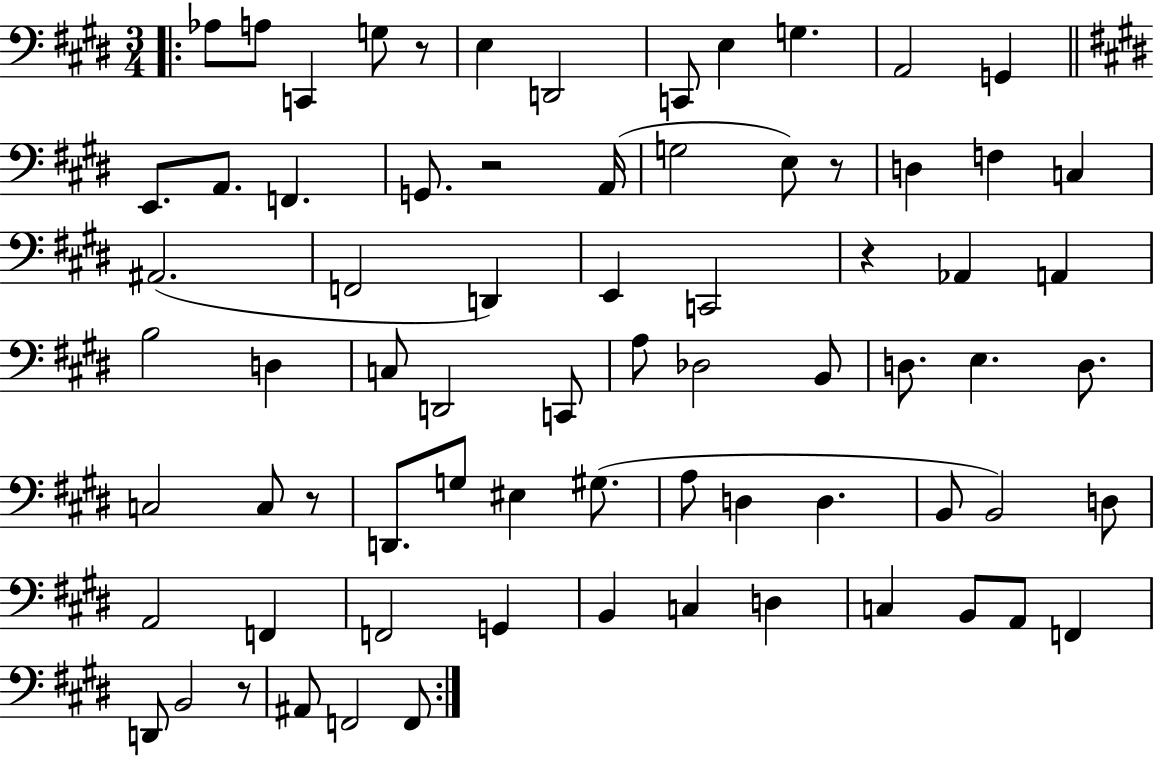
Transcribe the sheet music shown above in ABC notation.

X:1
T:
M:3/4
L:1/8
K:E clef=bass
|: _A, =A, =C,,2 =G, z | E,2 =D,,4 | =C,, E,2 =G,3 | A,,4 =G,,2 ||
K:E clef=bass
E,,3/2 A,,3/2 =F,,3 | =G,,3/2 z4 (A,,/2 | =G,4 E,) z | =D,2 =F,2 =C,2 |
(^A,,6 | =F,,4 =D,,2) | E,,2 =C,,4 | z2 _A,,2 =A,,2 |
B,4 =D,2 | =C, =D,,4 =C,, | A, _D,4 B,, | =D,3/2 E,3 =D,3/2 |
=C,4 =C, z | =D,,3/2 =G, ^E,2 (^G,3/2 | A, =D,2 =D,3 | B,, B,,4) =D, |
A,,4 =F,,2 | =F,,4 =G,,2 | B,,2 =C,2 =D,2 | =C,2 B,, A,, =F,,2 |
=D,, B,,4 z | ^A,, =F,,4 =F,, :|